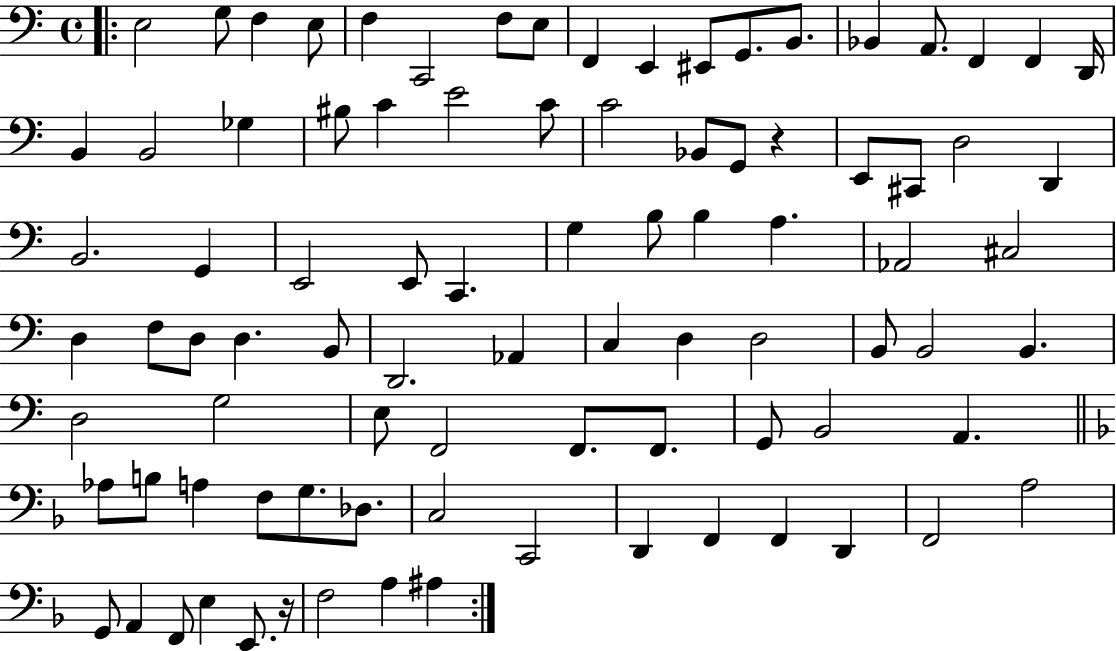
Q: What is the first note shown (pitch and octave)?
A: E3